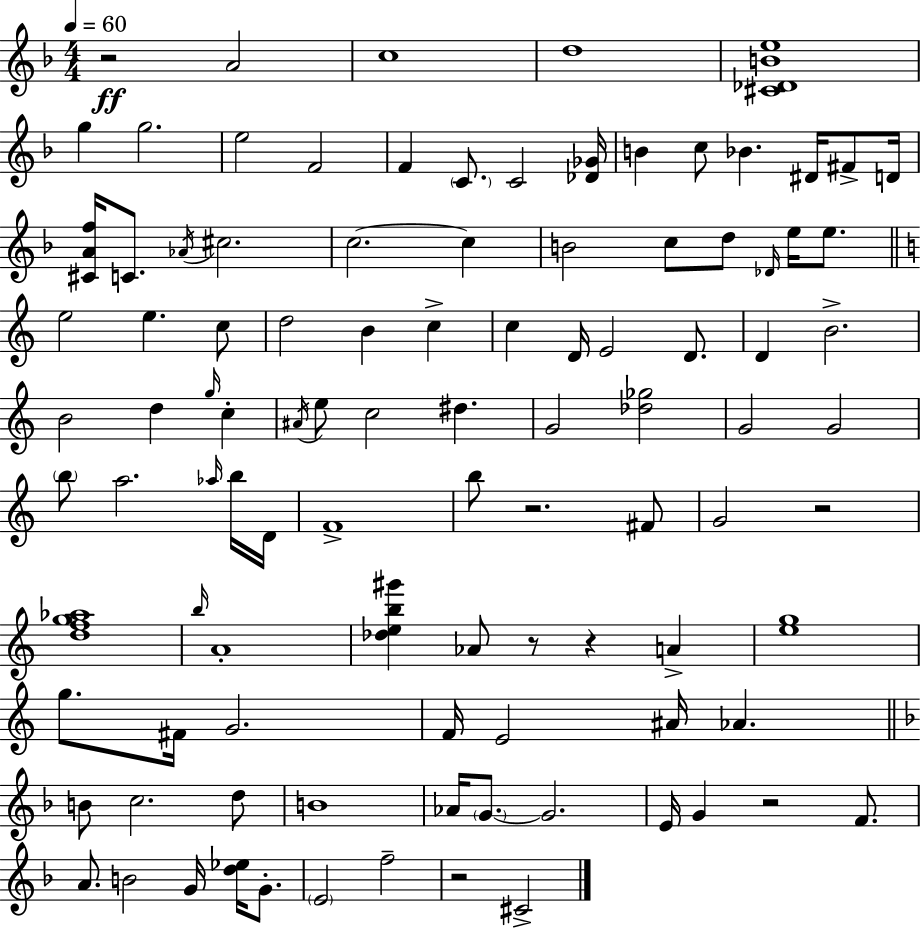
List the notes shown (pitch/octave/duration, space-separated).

R/h A4/h C5/w D5/w [C#4,Db4,B4,E5]/w G5/q G5/h. E5/h F4/h F4/q C4/e. C4/h [Db4,Gb4]/s B4/q C5/e Bb4/q. D#4/s F#4/e D4/s [C#4,A4,F5]/s C4/e. {Ab4/s} C#5/h. C5/h. C5/q B4/h C5/e D5/e {Db4/s} E5/s E5/e. E5/h E5/q. C5/e D5/h B4/q C5/q C5/q D4/s E4/h D4/e. D4/q B4/h. B4/h D5/q {G5/s} C5/q {A#4/s} E5/e C5/h D#5/q. G4/h [Db5,Gb5]/h G4/h G4/h B5/e A5/h. {Ab5/s} B5/s D4/s F4/w B5/e R/h. F#4/e G4/h R/h [D5,F5,G5,Ab5]/w {B5/s} A4/w [Db5,E5,B5,G#6]/q Ab4/e R/e R/q A4/q [E5,G5]/w G5/e. F#4/s G4/h. F4/s E4/h A#4/s Ab4/q. B4/e C5/h. D5/e B4/w Ab4/s G4/e. G4/h. E4/s G4/q R/h F4/e. A4/e. B4/h G4/s [D5,Eb5]/s G4/e. E4/h F5/h R/h C#4/h